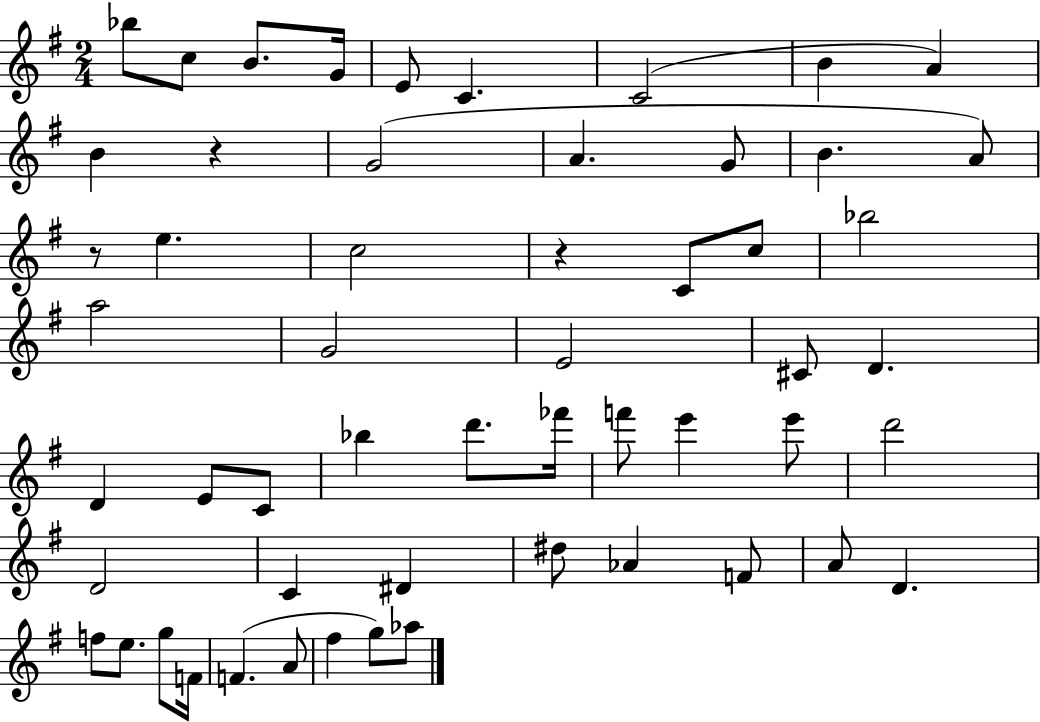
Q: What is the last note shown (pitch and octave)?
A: Ab5